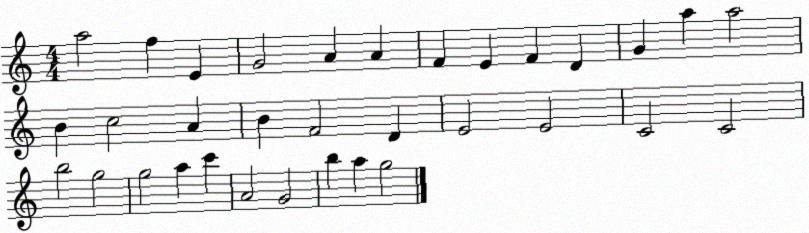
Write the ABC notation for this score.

X:1
T:
M:4/4
L:1/8
K:C
a4 f2 E2 | G4 A2 A2 | F2 E2 F2 D2 | G2 a2 a4 |
B2 c4 A2 | B2 F4 D2 | E4 E4 | C4 C4 |
b4 g4 | g4 a2 c'2 | A4 G4 | b2 a2 g4 |]